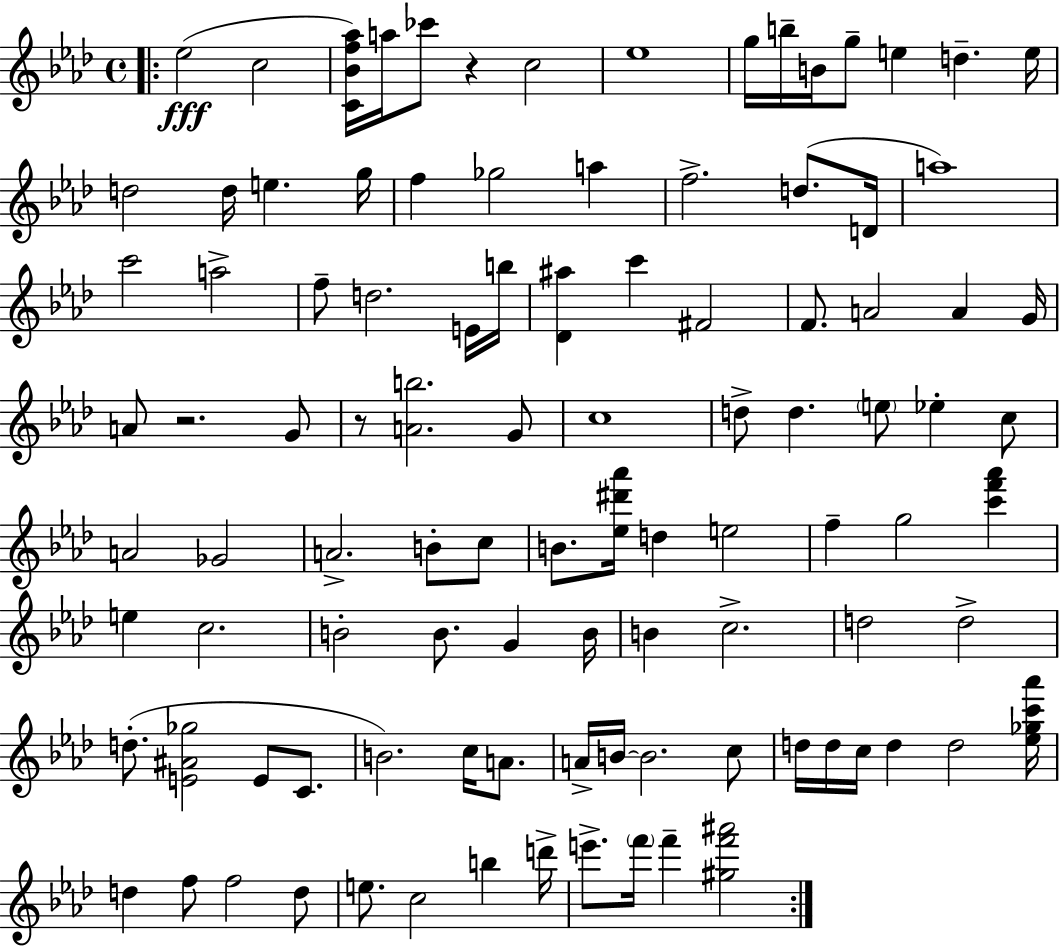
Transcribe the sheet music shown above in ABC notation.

X:1
T:
M:C
L:1/8
K:Ab
|: (!fff!e4 c4 | [CBfa]/2) =a/2 _c' z2 =c4 | e8 | g/2 !tenuto!=b/2 =B/2 !tenuto!g =e2 !tenuto!=d3 =e/2 |
=d4 =d/2 =e3 g/2 | f2 _g4 =a2 | !accent!f6 (=d3/2 =D/2 | =a8) |
c'4 !accent!=a4 | !tenuto!f =d6 =E/2 =b/2 | [D^a]2 c'2 ^F4 | F3/2 =A4 =A2 G/2 |
=A z6 G | z [=A=b]6 G | c8 | !accent!=d =d3 =e ._e2 c |
=A4 _G4 | !accent!=A6 .=B c | =B3/2 [e^d'a']/2 =d2 =e4 | !tenuto!f2 g4 [c'f'a']2 |
=e2 c6 | .=B4 =B3/2 G2 =B/2 | =B2 !accent!c6 | =d4 !accent!=d4 |
(.=d3/2 [=E^A_g]4 =E C3/2 | =B6) c/2 =A3/2 | !accent!=A/2 =B/2- =B6 c | =d/2 =d/2 c/2 =d2 =d4 [e_gc'a']/2 |
=d2 f f4 =d | =e3/2 c4 =b2 !accent!=d'/2 | !accent!=e'3/2 f'/2 !tenuto!f'2 [^gf'^a']4 :|